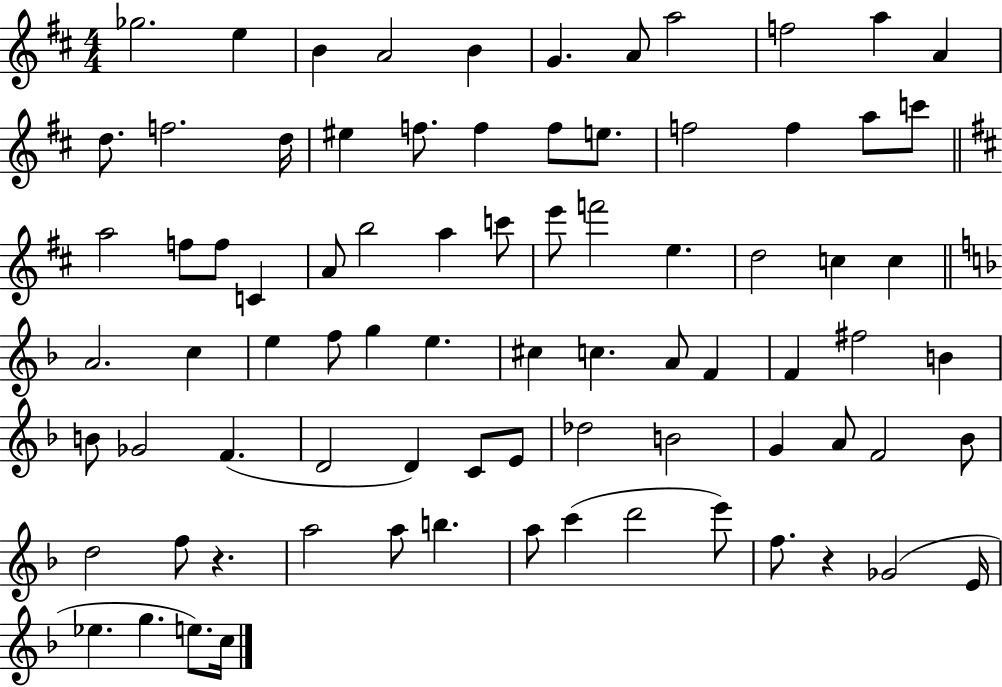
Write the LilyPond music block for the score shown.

{
  \clef treble
  \numericTimeSignature
  \time 4/4
  \key d \major
  ges''2. e''4 | b'4 a'2 b'4 | g'4. a'8 a''2 | f''2 a''4 a'4 | \break d''8. f''2. d''16 | eis''4 f''8. f''4 f''8 e''8. | f''2 f''4 a''8 c'''8 | \bar "||" \break \key b \minor a''2 f''8 f''8 c'4 | a'8 b''2 a''4 c'''8 | e'''8 f'''2 e''4. | d''2 c''4 c''4 | \break \bar "||" \break \key f \major a'2. c''4 | e''4 f''8 g''4 e''4. | cis''4 c''4. a'8 f'4 | f'4 fis''2 b'4 | \break b'8 ges'2 f'4.( | d'2 d'4) c'8 e'8 | des''2 b'2 | g'4 a'8 f'2 bes'8 | \break d''2 f''8 r4. | a''2 a''8 b''4. | a''8 c'''4( d'''2 e'''8) | f''8. r4 ges'2( e'16 | \break ees''4. g''4. e''8.) c''16 | \bar "|."
}